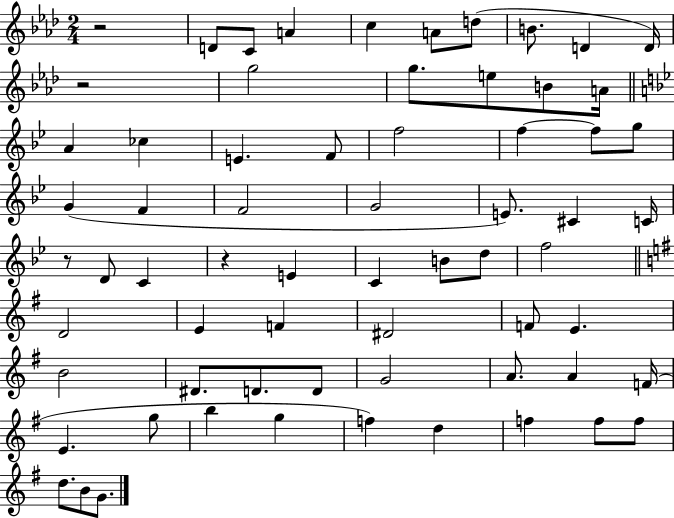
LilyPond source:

{
  \clef treble
  \numericTimeSignature
  \time 2/4
  \key aes \major
  r2 | d'8 c'8 a'4 | c''4 a'8 d''8( | b'8. d'4 d'16) | \break r2 | g''2 | g''8. e''8 b'8 a'16 | \bar "||" \break \key g \minor a'4 ces''4 | e'4. f'8 | f''2 | f''4~ f''8 g''8 | \break g'4( f'4 | f'2 | g'2 | e'8.) cis'4 c'16 | \break r8 d'8 c'4 | r4 e'4 | c'4 b'8 d''8 | f''2 | \break \bar "||" \break \key e \minor d'2 | e'4 f'4 | dis'2 | f'8 e'4. | \break b'2 | dis'8. d'8. d'8 | g'2 | a'8. a'4 f'16( | \break e'4. g''8 | b''4 g''4 | f''4) d''4 | f''4 f''8 f''8 | \break d''8. b'8 g'8. | \bar "|."
}